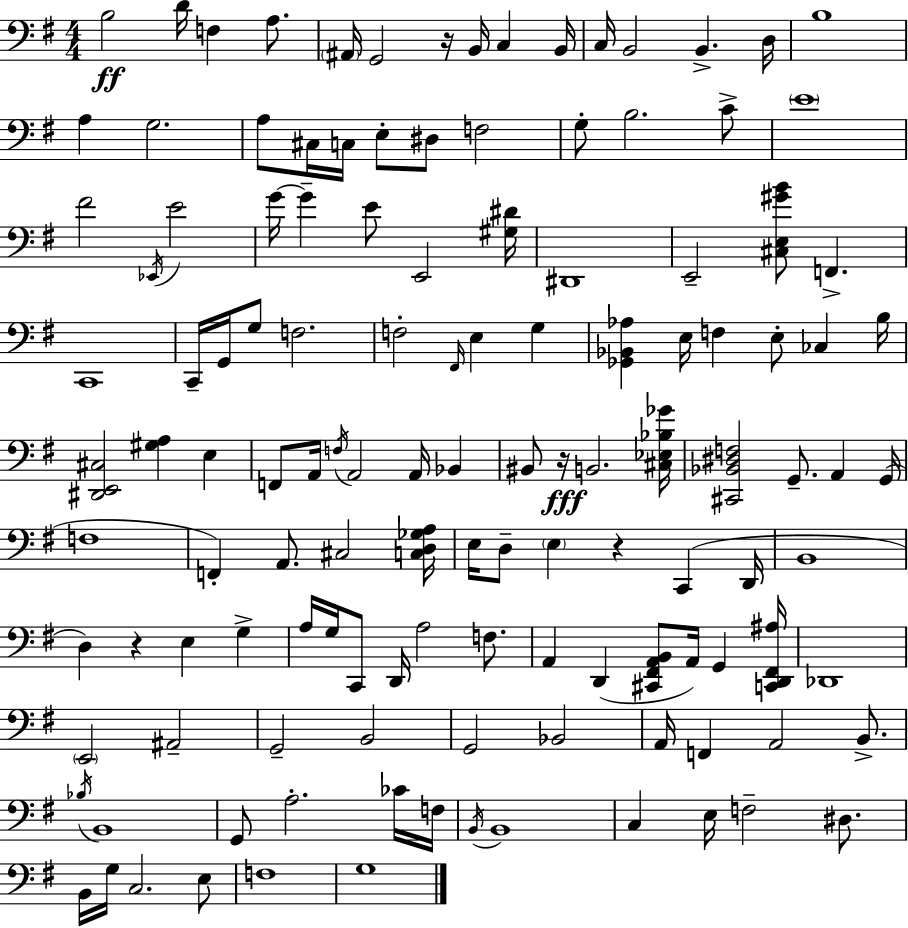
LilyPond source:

{
  \clef bass
  \numericTimeSignature
  \time 4/4
  \key g \major
  b2\ff d'16 f4 a8. | \parenthesize ais,16 g,2 r16 b,16 c4 b,16 | c16 b,2 b,4.-> d16 | b1 | \break a4 g2. | a8 cis16 c16 e8-. dis8 f2 | g8-. b2. c'8-> | \parenthesize e'1 | \break fis'2 \acciaccatura { ees,16 } e'2 | g'16~ g'4-- e'8 e,2 <gis dis'>16 | dis,1 | e,2-- <cis e gis' b'>8 f,4.-> | \break c,1 | c,16-- g,16 g8 f2. | f2-. \grace { fis,16 } e4 g4 | <ges, bes, aes>4 e16 f4 e8-. ces4 b16 | \break <dis, e, cis>2 <gis a>4 e4 | f,8 a,16 \acciaccatura { f16 } a,2 a,16 bes,4 | bis,8 r16\fff b,2. <cis ees bes ges'>16 | <cis, bes, dis f>2 g,8.-- a,4 g,16( | \break f1 | f,4-.) a,8. cis2 <c d ges a>16 | e16 d8-- \parenthesize e4 r4 c,4( d,16 | b,1 | \break d4) r4 e4 g4-> | a16 g16 c,8 d,16 a2 f8. | a,4 d,4( <cis, fis, a, b,>8 a,16) g,4 <c, d, fis, ais>16 | des,1 | \break \parenthesize e,2 ais,2-- | g,2-- b,2 | g,2 bes,2 | a,16 f,4 a,2 b,8.-> | \break \acciaccatura { bes16 } b,1 | g,8 a2.-. ces'16 f16 | \acciaccatura { b,16 } b,1 | c4 e16 f2-- dis8. | \break b,16 g16 c2. e8 | f1 | g1 | \bar "|."
}